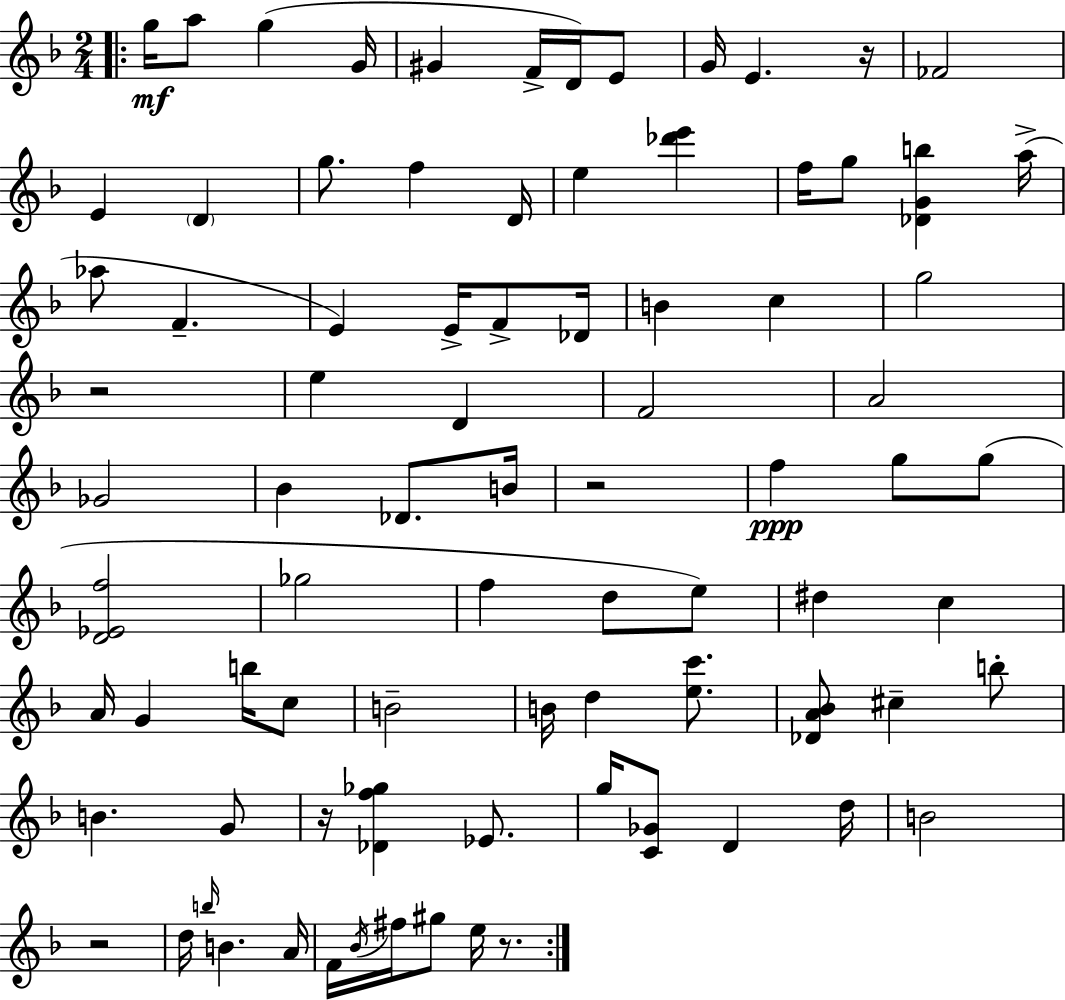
G5/s A5/e G5/q G4/s G#4/q F4/s D4/s E4/e G4/s E4/q. R/s Fb4/h E4/q D4/q G5/e. F5/q D4/s E5/q [Db6,E6]/q F5/s G5/e [Db4,G4,B5]/q A5/s Ab5/e F4/q. E4/q E4/s F4/e Db4/s B4/q C5/q G5/h R/h E5/q D4/q F4/h A4/h Gb4/h Bb4/q Db4/e. B4/s R/h F5/q G5/e G5/e [D4,Eb4,F5]/h Gb5/h F5/q D5/e E5/e D#5/q C5/q A4/s G4/q B5/s C5/e B4/h B4/s D5/q [E5,C6]/e. [Db4,A4,Bb4]/e C#5/q B5/e B4/q. G4/e R/s [Db4,F5,Gb5]/q Eb4/e. G5/s [C4,Gb4]/e D4/q D5/s B4/h R/h D5/s {B5/s} B4/q. A4/s F4/s {Bb4/s} F#5/s G#5/e E5/s R/e.